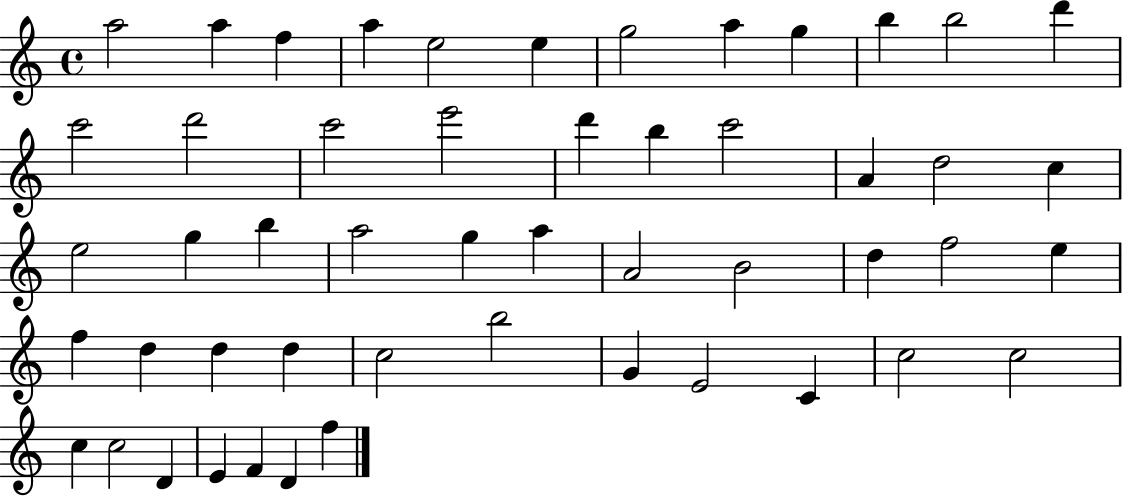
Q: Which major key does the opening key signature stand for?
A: C major